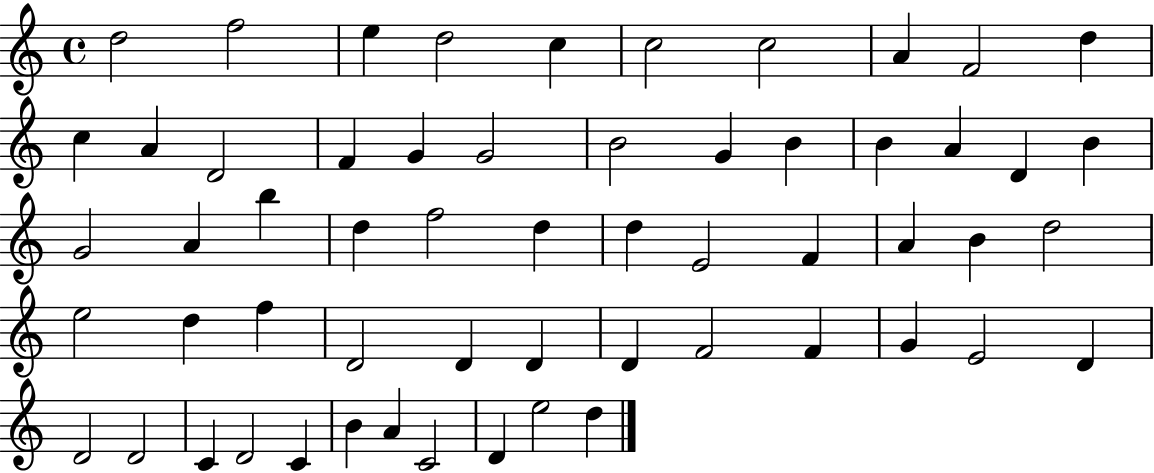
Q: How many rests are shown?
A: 0